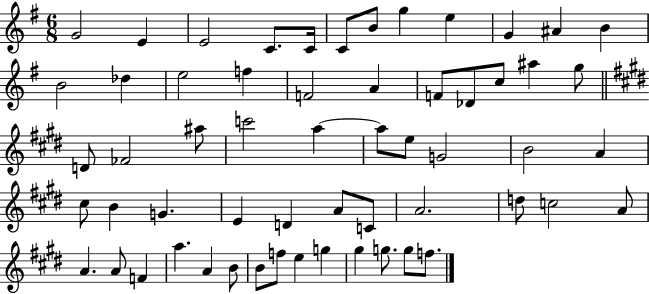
{
  \clef treble
  \numericTimeSignature
  \time 6/8
  \key g \major
  g'2 e'4 | e'2 c'8. c'16 | c'8 b'8 g''4 e''4 | g'4 ais'4 b'4 | \break b'2 des''4 | e''2 f''4 | f'2 a'4 | f'8 des'8 c''8 ais''4 g''8 | \break \bar "||" \break \key e \major d'8 fes'2 ais''8 | c'''2 a''4~ | a''8 e''8 g'2 | b'2 a'4 | \break cis''8 b'4 g'4. | e'4 d'4 a'8 c'8 | a'2. | d''8 c''2 a'8 | \break a'4. a'8 f'4 | a''4. a'4 b'8 | b'8 f''8 e''4 g''4 | gis''4 g''8. g''8 f''8. | \break \bar "|."
}